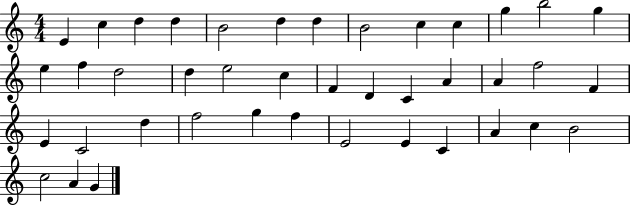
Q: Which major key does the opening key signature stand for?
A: C major